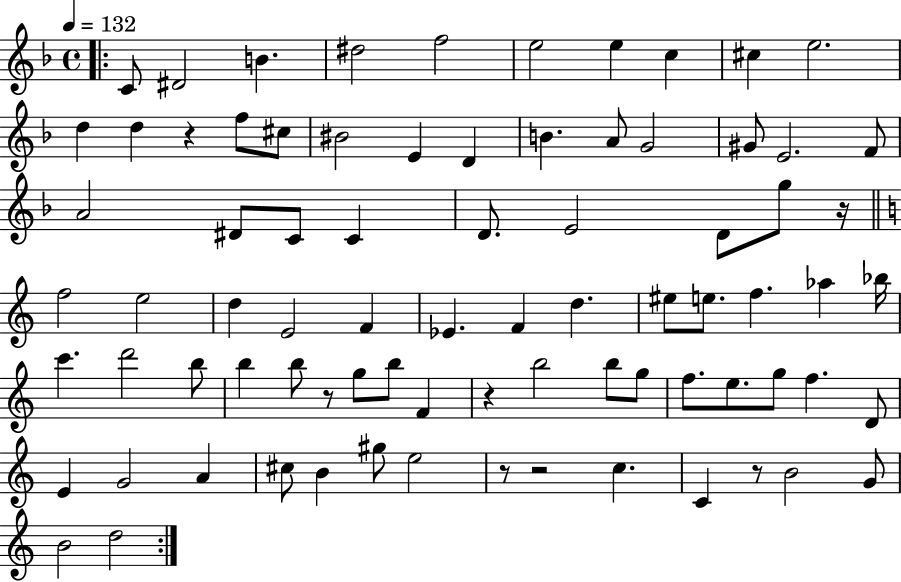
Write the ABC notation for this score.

X:1
T:
M:C
L:1/8
Q:1/4=132
K:F
|: C ^D4 =B3 | ^d4 f4 | e4 e2 c2 | ^c2 e6 |
d2 d2 z2 f ^c | ^B4 E2 D2 | =B3 A G4 | ^G E6 F |
A4 ^D C C2 | D3/2 E4 D g z/2 ||
K:C
f4 e4 | d2 E4 F2 | _E3 F2 d3 | ^e =e3/2 f3 _a2 _b/2 |
c'3 d'4 b | b2 b z g b F2 | z2 b4 b g | f3/2 e3/2 g f3 D |
E2 G4 A2 | ^c B2 ^g e4 | z z4 c3 | C2 z B4 G |
B4 d4 :|